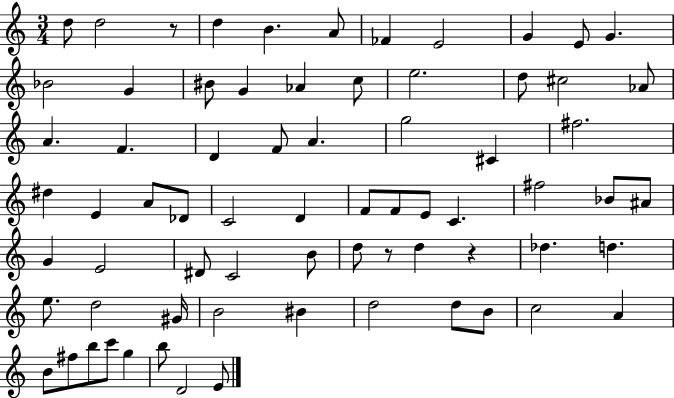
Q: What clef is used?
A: treble